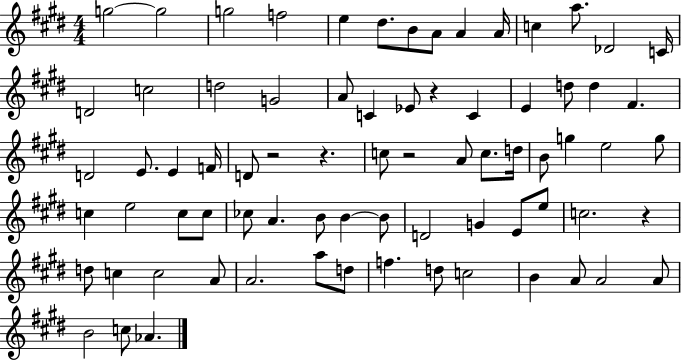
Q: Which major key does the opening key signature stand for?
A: E major